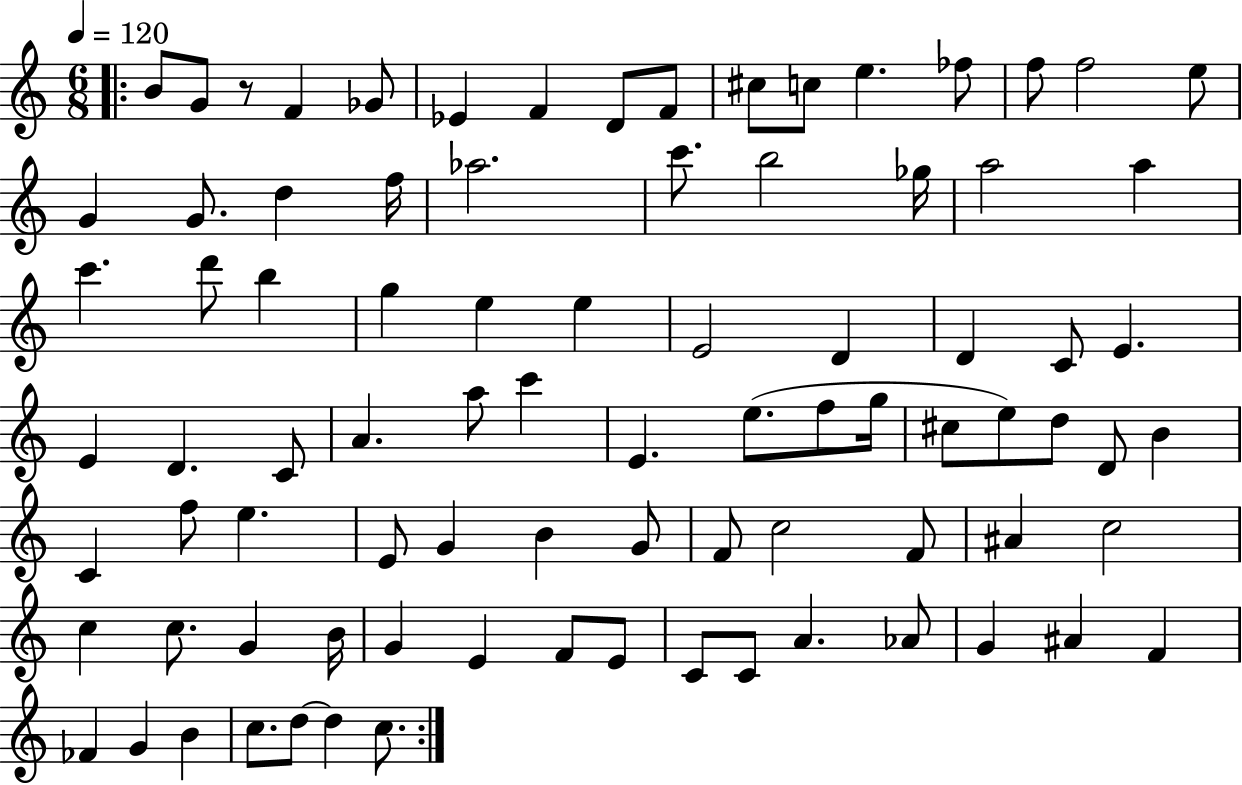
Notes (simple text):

B4/e G4/e R/e F4/q Gb4/e Eb4/q F4/q D4/e F4/e C#5/e C5/e E5/q. Fb5/e F5/e F5/h E5/e G4/q G4/e. D5/q F5/s Ab5/h. C6/e. B5/h Gb5/s A5/h A5/q C6/q. D6/e B5/q G5/q E5/q E5/q E4/h D4/q D4/q C4/e E4/q. E4/q D4/q. C4/e A4/q. A5/e C6/q E4/q. E5/e. F5/e G5/s C#5/e E5/e D5/e D4/e B4/q C4/q F5/e E5/q. E4/e G4/q B4/q G4/e F4/e C5/h F4/e A#4/q C5/h C5/q C5/e. G4/q B4/s G4/q E4/q F4/e E4/e C4/e C4/e A4/q. Ab4/e G4/q A#4/q F4/q Fb4/q G4/q B4/q C5/e. D5/e D5/q C5/e.